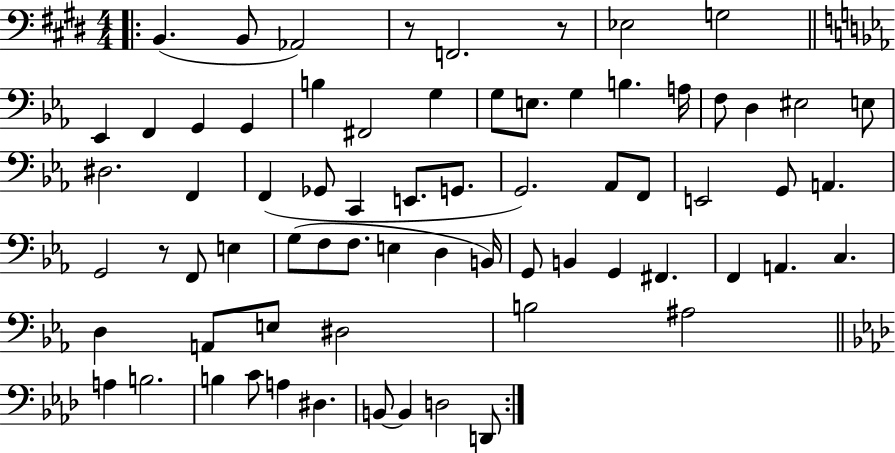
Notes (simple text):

B2/q. B2/e Ab2/h R/e F2/h. R/e Eb3/h G3/h Eb2/q F2/q G2/q G2/q B3/q F#2/h G3/q G3/e E3/e. G3/q B3/q. A3/s F3/e D3/q E#3/h E3/e D#3/h. F2/q F2/q Gb2/e C2/q E2/e. G2/e. G2/h. Ab2/e F2/e E2/h G2/e A2/q. G2/h R/e F2/e E3/q G3/e F3/e F3/e. E3/q D3/q B2/s G2/e B2/q G2/q F#2/q. F2/q A2/q. C3/q. D3/q A2/e E3/e D#3/h B3/h A#3/h A3/q B3/h. B3/q C4/e A3/q D#3/q. B2/e B2/q D3/h D2/e